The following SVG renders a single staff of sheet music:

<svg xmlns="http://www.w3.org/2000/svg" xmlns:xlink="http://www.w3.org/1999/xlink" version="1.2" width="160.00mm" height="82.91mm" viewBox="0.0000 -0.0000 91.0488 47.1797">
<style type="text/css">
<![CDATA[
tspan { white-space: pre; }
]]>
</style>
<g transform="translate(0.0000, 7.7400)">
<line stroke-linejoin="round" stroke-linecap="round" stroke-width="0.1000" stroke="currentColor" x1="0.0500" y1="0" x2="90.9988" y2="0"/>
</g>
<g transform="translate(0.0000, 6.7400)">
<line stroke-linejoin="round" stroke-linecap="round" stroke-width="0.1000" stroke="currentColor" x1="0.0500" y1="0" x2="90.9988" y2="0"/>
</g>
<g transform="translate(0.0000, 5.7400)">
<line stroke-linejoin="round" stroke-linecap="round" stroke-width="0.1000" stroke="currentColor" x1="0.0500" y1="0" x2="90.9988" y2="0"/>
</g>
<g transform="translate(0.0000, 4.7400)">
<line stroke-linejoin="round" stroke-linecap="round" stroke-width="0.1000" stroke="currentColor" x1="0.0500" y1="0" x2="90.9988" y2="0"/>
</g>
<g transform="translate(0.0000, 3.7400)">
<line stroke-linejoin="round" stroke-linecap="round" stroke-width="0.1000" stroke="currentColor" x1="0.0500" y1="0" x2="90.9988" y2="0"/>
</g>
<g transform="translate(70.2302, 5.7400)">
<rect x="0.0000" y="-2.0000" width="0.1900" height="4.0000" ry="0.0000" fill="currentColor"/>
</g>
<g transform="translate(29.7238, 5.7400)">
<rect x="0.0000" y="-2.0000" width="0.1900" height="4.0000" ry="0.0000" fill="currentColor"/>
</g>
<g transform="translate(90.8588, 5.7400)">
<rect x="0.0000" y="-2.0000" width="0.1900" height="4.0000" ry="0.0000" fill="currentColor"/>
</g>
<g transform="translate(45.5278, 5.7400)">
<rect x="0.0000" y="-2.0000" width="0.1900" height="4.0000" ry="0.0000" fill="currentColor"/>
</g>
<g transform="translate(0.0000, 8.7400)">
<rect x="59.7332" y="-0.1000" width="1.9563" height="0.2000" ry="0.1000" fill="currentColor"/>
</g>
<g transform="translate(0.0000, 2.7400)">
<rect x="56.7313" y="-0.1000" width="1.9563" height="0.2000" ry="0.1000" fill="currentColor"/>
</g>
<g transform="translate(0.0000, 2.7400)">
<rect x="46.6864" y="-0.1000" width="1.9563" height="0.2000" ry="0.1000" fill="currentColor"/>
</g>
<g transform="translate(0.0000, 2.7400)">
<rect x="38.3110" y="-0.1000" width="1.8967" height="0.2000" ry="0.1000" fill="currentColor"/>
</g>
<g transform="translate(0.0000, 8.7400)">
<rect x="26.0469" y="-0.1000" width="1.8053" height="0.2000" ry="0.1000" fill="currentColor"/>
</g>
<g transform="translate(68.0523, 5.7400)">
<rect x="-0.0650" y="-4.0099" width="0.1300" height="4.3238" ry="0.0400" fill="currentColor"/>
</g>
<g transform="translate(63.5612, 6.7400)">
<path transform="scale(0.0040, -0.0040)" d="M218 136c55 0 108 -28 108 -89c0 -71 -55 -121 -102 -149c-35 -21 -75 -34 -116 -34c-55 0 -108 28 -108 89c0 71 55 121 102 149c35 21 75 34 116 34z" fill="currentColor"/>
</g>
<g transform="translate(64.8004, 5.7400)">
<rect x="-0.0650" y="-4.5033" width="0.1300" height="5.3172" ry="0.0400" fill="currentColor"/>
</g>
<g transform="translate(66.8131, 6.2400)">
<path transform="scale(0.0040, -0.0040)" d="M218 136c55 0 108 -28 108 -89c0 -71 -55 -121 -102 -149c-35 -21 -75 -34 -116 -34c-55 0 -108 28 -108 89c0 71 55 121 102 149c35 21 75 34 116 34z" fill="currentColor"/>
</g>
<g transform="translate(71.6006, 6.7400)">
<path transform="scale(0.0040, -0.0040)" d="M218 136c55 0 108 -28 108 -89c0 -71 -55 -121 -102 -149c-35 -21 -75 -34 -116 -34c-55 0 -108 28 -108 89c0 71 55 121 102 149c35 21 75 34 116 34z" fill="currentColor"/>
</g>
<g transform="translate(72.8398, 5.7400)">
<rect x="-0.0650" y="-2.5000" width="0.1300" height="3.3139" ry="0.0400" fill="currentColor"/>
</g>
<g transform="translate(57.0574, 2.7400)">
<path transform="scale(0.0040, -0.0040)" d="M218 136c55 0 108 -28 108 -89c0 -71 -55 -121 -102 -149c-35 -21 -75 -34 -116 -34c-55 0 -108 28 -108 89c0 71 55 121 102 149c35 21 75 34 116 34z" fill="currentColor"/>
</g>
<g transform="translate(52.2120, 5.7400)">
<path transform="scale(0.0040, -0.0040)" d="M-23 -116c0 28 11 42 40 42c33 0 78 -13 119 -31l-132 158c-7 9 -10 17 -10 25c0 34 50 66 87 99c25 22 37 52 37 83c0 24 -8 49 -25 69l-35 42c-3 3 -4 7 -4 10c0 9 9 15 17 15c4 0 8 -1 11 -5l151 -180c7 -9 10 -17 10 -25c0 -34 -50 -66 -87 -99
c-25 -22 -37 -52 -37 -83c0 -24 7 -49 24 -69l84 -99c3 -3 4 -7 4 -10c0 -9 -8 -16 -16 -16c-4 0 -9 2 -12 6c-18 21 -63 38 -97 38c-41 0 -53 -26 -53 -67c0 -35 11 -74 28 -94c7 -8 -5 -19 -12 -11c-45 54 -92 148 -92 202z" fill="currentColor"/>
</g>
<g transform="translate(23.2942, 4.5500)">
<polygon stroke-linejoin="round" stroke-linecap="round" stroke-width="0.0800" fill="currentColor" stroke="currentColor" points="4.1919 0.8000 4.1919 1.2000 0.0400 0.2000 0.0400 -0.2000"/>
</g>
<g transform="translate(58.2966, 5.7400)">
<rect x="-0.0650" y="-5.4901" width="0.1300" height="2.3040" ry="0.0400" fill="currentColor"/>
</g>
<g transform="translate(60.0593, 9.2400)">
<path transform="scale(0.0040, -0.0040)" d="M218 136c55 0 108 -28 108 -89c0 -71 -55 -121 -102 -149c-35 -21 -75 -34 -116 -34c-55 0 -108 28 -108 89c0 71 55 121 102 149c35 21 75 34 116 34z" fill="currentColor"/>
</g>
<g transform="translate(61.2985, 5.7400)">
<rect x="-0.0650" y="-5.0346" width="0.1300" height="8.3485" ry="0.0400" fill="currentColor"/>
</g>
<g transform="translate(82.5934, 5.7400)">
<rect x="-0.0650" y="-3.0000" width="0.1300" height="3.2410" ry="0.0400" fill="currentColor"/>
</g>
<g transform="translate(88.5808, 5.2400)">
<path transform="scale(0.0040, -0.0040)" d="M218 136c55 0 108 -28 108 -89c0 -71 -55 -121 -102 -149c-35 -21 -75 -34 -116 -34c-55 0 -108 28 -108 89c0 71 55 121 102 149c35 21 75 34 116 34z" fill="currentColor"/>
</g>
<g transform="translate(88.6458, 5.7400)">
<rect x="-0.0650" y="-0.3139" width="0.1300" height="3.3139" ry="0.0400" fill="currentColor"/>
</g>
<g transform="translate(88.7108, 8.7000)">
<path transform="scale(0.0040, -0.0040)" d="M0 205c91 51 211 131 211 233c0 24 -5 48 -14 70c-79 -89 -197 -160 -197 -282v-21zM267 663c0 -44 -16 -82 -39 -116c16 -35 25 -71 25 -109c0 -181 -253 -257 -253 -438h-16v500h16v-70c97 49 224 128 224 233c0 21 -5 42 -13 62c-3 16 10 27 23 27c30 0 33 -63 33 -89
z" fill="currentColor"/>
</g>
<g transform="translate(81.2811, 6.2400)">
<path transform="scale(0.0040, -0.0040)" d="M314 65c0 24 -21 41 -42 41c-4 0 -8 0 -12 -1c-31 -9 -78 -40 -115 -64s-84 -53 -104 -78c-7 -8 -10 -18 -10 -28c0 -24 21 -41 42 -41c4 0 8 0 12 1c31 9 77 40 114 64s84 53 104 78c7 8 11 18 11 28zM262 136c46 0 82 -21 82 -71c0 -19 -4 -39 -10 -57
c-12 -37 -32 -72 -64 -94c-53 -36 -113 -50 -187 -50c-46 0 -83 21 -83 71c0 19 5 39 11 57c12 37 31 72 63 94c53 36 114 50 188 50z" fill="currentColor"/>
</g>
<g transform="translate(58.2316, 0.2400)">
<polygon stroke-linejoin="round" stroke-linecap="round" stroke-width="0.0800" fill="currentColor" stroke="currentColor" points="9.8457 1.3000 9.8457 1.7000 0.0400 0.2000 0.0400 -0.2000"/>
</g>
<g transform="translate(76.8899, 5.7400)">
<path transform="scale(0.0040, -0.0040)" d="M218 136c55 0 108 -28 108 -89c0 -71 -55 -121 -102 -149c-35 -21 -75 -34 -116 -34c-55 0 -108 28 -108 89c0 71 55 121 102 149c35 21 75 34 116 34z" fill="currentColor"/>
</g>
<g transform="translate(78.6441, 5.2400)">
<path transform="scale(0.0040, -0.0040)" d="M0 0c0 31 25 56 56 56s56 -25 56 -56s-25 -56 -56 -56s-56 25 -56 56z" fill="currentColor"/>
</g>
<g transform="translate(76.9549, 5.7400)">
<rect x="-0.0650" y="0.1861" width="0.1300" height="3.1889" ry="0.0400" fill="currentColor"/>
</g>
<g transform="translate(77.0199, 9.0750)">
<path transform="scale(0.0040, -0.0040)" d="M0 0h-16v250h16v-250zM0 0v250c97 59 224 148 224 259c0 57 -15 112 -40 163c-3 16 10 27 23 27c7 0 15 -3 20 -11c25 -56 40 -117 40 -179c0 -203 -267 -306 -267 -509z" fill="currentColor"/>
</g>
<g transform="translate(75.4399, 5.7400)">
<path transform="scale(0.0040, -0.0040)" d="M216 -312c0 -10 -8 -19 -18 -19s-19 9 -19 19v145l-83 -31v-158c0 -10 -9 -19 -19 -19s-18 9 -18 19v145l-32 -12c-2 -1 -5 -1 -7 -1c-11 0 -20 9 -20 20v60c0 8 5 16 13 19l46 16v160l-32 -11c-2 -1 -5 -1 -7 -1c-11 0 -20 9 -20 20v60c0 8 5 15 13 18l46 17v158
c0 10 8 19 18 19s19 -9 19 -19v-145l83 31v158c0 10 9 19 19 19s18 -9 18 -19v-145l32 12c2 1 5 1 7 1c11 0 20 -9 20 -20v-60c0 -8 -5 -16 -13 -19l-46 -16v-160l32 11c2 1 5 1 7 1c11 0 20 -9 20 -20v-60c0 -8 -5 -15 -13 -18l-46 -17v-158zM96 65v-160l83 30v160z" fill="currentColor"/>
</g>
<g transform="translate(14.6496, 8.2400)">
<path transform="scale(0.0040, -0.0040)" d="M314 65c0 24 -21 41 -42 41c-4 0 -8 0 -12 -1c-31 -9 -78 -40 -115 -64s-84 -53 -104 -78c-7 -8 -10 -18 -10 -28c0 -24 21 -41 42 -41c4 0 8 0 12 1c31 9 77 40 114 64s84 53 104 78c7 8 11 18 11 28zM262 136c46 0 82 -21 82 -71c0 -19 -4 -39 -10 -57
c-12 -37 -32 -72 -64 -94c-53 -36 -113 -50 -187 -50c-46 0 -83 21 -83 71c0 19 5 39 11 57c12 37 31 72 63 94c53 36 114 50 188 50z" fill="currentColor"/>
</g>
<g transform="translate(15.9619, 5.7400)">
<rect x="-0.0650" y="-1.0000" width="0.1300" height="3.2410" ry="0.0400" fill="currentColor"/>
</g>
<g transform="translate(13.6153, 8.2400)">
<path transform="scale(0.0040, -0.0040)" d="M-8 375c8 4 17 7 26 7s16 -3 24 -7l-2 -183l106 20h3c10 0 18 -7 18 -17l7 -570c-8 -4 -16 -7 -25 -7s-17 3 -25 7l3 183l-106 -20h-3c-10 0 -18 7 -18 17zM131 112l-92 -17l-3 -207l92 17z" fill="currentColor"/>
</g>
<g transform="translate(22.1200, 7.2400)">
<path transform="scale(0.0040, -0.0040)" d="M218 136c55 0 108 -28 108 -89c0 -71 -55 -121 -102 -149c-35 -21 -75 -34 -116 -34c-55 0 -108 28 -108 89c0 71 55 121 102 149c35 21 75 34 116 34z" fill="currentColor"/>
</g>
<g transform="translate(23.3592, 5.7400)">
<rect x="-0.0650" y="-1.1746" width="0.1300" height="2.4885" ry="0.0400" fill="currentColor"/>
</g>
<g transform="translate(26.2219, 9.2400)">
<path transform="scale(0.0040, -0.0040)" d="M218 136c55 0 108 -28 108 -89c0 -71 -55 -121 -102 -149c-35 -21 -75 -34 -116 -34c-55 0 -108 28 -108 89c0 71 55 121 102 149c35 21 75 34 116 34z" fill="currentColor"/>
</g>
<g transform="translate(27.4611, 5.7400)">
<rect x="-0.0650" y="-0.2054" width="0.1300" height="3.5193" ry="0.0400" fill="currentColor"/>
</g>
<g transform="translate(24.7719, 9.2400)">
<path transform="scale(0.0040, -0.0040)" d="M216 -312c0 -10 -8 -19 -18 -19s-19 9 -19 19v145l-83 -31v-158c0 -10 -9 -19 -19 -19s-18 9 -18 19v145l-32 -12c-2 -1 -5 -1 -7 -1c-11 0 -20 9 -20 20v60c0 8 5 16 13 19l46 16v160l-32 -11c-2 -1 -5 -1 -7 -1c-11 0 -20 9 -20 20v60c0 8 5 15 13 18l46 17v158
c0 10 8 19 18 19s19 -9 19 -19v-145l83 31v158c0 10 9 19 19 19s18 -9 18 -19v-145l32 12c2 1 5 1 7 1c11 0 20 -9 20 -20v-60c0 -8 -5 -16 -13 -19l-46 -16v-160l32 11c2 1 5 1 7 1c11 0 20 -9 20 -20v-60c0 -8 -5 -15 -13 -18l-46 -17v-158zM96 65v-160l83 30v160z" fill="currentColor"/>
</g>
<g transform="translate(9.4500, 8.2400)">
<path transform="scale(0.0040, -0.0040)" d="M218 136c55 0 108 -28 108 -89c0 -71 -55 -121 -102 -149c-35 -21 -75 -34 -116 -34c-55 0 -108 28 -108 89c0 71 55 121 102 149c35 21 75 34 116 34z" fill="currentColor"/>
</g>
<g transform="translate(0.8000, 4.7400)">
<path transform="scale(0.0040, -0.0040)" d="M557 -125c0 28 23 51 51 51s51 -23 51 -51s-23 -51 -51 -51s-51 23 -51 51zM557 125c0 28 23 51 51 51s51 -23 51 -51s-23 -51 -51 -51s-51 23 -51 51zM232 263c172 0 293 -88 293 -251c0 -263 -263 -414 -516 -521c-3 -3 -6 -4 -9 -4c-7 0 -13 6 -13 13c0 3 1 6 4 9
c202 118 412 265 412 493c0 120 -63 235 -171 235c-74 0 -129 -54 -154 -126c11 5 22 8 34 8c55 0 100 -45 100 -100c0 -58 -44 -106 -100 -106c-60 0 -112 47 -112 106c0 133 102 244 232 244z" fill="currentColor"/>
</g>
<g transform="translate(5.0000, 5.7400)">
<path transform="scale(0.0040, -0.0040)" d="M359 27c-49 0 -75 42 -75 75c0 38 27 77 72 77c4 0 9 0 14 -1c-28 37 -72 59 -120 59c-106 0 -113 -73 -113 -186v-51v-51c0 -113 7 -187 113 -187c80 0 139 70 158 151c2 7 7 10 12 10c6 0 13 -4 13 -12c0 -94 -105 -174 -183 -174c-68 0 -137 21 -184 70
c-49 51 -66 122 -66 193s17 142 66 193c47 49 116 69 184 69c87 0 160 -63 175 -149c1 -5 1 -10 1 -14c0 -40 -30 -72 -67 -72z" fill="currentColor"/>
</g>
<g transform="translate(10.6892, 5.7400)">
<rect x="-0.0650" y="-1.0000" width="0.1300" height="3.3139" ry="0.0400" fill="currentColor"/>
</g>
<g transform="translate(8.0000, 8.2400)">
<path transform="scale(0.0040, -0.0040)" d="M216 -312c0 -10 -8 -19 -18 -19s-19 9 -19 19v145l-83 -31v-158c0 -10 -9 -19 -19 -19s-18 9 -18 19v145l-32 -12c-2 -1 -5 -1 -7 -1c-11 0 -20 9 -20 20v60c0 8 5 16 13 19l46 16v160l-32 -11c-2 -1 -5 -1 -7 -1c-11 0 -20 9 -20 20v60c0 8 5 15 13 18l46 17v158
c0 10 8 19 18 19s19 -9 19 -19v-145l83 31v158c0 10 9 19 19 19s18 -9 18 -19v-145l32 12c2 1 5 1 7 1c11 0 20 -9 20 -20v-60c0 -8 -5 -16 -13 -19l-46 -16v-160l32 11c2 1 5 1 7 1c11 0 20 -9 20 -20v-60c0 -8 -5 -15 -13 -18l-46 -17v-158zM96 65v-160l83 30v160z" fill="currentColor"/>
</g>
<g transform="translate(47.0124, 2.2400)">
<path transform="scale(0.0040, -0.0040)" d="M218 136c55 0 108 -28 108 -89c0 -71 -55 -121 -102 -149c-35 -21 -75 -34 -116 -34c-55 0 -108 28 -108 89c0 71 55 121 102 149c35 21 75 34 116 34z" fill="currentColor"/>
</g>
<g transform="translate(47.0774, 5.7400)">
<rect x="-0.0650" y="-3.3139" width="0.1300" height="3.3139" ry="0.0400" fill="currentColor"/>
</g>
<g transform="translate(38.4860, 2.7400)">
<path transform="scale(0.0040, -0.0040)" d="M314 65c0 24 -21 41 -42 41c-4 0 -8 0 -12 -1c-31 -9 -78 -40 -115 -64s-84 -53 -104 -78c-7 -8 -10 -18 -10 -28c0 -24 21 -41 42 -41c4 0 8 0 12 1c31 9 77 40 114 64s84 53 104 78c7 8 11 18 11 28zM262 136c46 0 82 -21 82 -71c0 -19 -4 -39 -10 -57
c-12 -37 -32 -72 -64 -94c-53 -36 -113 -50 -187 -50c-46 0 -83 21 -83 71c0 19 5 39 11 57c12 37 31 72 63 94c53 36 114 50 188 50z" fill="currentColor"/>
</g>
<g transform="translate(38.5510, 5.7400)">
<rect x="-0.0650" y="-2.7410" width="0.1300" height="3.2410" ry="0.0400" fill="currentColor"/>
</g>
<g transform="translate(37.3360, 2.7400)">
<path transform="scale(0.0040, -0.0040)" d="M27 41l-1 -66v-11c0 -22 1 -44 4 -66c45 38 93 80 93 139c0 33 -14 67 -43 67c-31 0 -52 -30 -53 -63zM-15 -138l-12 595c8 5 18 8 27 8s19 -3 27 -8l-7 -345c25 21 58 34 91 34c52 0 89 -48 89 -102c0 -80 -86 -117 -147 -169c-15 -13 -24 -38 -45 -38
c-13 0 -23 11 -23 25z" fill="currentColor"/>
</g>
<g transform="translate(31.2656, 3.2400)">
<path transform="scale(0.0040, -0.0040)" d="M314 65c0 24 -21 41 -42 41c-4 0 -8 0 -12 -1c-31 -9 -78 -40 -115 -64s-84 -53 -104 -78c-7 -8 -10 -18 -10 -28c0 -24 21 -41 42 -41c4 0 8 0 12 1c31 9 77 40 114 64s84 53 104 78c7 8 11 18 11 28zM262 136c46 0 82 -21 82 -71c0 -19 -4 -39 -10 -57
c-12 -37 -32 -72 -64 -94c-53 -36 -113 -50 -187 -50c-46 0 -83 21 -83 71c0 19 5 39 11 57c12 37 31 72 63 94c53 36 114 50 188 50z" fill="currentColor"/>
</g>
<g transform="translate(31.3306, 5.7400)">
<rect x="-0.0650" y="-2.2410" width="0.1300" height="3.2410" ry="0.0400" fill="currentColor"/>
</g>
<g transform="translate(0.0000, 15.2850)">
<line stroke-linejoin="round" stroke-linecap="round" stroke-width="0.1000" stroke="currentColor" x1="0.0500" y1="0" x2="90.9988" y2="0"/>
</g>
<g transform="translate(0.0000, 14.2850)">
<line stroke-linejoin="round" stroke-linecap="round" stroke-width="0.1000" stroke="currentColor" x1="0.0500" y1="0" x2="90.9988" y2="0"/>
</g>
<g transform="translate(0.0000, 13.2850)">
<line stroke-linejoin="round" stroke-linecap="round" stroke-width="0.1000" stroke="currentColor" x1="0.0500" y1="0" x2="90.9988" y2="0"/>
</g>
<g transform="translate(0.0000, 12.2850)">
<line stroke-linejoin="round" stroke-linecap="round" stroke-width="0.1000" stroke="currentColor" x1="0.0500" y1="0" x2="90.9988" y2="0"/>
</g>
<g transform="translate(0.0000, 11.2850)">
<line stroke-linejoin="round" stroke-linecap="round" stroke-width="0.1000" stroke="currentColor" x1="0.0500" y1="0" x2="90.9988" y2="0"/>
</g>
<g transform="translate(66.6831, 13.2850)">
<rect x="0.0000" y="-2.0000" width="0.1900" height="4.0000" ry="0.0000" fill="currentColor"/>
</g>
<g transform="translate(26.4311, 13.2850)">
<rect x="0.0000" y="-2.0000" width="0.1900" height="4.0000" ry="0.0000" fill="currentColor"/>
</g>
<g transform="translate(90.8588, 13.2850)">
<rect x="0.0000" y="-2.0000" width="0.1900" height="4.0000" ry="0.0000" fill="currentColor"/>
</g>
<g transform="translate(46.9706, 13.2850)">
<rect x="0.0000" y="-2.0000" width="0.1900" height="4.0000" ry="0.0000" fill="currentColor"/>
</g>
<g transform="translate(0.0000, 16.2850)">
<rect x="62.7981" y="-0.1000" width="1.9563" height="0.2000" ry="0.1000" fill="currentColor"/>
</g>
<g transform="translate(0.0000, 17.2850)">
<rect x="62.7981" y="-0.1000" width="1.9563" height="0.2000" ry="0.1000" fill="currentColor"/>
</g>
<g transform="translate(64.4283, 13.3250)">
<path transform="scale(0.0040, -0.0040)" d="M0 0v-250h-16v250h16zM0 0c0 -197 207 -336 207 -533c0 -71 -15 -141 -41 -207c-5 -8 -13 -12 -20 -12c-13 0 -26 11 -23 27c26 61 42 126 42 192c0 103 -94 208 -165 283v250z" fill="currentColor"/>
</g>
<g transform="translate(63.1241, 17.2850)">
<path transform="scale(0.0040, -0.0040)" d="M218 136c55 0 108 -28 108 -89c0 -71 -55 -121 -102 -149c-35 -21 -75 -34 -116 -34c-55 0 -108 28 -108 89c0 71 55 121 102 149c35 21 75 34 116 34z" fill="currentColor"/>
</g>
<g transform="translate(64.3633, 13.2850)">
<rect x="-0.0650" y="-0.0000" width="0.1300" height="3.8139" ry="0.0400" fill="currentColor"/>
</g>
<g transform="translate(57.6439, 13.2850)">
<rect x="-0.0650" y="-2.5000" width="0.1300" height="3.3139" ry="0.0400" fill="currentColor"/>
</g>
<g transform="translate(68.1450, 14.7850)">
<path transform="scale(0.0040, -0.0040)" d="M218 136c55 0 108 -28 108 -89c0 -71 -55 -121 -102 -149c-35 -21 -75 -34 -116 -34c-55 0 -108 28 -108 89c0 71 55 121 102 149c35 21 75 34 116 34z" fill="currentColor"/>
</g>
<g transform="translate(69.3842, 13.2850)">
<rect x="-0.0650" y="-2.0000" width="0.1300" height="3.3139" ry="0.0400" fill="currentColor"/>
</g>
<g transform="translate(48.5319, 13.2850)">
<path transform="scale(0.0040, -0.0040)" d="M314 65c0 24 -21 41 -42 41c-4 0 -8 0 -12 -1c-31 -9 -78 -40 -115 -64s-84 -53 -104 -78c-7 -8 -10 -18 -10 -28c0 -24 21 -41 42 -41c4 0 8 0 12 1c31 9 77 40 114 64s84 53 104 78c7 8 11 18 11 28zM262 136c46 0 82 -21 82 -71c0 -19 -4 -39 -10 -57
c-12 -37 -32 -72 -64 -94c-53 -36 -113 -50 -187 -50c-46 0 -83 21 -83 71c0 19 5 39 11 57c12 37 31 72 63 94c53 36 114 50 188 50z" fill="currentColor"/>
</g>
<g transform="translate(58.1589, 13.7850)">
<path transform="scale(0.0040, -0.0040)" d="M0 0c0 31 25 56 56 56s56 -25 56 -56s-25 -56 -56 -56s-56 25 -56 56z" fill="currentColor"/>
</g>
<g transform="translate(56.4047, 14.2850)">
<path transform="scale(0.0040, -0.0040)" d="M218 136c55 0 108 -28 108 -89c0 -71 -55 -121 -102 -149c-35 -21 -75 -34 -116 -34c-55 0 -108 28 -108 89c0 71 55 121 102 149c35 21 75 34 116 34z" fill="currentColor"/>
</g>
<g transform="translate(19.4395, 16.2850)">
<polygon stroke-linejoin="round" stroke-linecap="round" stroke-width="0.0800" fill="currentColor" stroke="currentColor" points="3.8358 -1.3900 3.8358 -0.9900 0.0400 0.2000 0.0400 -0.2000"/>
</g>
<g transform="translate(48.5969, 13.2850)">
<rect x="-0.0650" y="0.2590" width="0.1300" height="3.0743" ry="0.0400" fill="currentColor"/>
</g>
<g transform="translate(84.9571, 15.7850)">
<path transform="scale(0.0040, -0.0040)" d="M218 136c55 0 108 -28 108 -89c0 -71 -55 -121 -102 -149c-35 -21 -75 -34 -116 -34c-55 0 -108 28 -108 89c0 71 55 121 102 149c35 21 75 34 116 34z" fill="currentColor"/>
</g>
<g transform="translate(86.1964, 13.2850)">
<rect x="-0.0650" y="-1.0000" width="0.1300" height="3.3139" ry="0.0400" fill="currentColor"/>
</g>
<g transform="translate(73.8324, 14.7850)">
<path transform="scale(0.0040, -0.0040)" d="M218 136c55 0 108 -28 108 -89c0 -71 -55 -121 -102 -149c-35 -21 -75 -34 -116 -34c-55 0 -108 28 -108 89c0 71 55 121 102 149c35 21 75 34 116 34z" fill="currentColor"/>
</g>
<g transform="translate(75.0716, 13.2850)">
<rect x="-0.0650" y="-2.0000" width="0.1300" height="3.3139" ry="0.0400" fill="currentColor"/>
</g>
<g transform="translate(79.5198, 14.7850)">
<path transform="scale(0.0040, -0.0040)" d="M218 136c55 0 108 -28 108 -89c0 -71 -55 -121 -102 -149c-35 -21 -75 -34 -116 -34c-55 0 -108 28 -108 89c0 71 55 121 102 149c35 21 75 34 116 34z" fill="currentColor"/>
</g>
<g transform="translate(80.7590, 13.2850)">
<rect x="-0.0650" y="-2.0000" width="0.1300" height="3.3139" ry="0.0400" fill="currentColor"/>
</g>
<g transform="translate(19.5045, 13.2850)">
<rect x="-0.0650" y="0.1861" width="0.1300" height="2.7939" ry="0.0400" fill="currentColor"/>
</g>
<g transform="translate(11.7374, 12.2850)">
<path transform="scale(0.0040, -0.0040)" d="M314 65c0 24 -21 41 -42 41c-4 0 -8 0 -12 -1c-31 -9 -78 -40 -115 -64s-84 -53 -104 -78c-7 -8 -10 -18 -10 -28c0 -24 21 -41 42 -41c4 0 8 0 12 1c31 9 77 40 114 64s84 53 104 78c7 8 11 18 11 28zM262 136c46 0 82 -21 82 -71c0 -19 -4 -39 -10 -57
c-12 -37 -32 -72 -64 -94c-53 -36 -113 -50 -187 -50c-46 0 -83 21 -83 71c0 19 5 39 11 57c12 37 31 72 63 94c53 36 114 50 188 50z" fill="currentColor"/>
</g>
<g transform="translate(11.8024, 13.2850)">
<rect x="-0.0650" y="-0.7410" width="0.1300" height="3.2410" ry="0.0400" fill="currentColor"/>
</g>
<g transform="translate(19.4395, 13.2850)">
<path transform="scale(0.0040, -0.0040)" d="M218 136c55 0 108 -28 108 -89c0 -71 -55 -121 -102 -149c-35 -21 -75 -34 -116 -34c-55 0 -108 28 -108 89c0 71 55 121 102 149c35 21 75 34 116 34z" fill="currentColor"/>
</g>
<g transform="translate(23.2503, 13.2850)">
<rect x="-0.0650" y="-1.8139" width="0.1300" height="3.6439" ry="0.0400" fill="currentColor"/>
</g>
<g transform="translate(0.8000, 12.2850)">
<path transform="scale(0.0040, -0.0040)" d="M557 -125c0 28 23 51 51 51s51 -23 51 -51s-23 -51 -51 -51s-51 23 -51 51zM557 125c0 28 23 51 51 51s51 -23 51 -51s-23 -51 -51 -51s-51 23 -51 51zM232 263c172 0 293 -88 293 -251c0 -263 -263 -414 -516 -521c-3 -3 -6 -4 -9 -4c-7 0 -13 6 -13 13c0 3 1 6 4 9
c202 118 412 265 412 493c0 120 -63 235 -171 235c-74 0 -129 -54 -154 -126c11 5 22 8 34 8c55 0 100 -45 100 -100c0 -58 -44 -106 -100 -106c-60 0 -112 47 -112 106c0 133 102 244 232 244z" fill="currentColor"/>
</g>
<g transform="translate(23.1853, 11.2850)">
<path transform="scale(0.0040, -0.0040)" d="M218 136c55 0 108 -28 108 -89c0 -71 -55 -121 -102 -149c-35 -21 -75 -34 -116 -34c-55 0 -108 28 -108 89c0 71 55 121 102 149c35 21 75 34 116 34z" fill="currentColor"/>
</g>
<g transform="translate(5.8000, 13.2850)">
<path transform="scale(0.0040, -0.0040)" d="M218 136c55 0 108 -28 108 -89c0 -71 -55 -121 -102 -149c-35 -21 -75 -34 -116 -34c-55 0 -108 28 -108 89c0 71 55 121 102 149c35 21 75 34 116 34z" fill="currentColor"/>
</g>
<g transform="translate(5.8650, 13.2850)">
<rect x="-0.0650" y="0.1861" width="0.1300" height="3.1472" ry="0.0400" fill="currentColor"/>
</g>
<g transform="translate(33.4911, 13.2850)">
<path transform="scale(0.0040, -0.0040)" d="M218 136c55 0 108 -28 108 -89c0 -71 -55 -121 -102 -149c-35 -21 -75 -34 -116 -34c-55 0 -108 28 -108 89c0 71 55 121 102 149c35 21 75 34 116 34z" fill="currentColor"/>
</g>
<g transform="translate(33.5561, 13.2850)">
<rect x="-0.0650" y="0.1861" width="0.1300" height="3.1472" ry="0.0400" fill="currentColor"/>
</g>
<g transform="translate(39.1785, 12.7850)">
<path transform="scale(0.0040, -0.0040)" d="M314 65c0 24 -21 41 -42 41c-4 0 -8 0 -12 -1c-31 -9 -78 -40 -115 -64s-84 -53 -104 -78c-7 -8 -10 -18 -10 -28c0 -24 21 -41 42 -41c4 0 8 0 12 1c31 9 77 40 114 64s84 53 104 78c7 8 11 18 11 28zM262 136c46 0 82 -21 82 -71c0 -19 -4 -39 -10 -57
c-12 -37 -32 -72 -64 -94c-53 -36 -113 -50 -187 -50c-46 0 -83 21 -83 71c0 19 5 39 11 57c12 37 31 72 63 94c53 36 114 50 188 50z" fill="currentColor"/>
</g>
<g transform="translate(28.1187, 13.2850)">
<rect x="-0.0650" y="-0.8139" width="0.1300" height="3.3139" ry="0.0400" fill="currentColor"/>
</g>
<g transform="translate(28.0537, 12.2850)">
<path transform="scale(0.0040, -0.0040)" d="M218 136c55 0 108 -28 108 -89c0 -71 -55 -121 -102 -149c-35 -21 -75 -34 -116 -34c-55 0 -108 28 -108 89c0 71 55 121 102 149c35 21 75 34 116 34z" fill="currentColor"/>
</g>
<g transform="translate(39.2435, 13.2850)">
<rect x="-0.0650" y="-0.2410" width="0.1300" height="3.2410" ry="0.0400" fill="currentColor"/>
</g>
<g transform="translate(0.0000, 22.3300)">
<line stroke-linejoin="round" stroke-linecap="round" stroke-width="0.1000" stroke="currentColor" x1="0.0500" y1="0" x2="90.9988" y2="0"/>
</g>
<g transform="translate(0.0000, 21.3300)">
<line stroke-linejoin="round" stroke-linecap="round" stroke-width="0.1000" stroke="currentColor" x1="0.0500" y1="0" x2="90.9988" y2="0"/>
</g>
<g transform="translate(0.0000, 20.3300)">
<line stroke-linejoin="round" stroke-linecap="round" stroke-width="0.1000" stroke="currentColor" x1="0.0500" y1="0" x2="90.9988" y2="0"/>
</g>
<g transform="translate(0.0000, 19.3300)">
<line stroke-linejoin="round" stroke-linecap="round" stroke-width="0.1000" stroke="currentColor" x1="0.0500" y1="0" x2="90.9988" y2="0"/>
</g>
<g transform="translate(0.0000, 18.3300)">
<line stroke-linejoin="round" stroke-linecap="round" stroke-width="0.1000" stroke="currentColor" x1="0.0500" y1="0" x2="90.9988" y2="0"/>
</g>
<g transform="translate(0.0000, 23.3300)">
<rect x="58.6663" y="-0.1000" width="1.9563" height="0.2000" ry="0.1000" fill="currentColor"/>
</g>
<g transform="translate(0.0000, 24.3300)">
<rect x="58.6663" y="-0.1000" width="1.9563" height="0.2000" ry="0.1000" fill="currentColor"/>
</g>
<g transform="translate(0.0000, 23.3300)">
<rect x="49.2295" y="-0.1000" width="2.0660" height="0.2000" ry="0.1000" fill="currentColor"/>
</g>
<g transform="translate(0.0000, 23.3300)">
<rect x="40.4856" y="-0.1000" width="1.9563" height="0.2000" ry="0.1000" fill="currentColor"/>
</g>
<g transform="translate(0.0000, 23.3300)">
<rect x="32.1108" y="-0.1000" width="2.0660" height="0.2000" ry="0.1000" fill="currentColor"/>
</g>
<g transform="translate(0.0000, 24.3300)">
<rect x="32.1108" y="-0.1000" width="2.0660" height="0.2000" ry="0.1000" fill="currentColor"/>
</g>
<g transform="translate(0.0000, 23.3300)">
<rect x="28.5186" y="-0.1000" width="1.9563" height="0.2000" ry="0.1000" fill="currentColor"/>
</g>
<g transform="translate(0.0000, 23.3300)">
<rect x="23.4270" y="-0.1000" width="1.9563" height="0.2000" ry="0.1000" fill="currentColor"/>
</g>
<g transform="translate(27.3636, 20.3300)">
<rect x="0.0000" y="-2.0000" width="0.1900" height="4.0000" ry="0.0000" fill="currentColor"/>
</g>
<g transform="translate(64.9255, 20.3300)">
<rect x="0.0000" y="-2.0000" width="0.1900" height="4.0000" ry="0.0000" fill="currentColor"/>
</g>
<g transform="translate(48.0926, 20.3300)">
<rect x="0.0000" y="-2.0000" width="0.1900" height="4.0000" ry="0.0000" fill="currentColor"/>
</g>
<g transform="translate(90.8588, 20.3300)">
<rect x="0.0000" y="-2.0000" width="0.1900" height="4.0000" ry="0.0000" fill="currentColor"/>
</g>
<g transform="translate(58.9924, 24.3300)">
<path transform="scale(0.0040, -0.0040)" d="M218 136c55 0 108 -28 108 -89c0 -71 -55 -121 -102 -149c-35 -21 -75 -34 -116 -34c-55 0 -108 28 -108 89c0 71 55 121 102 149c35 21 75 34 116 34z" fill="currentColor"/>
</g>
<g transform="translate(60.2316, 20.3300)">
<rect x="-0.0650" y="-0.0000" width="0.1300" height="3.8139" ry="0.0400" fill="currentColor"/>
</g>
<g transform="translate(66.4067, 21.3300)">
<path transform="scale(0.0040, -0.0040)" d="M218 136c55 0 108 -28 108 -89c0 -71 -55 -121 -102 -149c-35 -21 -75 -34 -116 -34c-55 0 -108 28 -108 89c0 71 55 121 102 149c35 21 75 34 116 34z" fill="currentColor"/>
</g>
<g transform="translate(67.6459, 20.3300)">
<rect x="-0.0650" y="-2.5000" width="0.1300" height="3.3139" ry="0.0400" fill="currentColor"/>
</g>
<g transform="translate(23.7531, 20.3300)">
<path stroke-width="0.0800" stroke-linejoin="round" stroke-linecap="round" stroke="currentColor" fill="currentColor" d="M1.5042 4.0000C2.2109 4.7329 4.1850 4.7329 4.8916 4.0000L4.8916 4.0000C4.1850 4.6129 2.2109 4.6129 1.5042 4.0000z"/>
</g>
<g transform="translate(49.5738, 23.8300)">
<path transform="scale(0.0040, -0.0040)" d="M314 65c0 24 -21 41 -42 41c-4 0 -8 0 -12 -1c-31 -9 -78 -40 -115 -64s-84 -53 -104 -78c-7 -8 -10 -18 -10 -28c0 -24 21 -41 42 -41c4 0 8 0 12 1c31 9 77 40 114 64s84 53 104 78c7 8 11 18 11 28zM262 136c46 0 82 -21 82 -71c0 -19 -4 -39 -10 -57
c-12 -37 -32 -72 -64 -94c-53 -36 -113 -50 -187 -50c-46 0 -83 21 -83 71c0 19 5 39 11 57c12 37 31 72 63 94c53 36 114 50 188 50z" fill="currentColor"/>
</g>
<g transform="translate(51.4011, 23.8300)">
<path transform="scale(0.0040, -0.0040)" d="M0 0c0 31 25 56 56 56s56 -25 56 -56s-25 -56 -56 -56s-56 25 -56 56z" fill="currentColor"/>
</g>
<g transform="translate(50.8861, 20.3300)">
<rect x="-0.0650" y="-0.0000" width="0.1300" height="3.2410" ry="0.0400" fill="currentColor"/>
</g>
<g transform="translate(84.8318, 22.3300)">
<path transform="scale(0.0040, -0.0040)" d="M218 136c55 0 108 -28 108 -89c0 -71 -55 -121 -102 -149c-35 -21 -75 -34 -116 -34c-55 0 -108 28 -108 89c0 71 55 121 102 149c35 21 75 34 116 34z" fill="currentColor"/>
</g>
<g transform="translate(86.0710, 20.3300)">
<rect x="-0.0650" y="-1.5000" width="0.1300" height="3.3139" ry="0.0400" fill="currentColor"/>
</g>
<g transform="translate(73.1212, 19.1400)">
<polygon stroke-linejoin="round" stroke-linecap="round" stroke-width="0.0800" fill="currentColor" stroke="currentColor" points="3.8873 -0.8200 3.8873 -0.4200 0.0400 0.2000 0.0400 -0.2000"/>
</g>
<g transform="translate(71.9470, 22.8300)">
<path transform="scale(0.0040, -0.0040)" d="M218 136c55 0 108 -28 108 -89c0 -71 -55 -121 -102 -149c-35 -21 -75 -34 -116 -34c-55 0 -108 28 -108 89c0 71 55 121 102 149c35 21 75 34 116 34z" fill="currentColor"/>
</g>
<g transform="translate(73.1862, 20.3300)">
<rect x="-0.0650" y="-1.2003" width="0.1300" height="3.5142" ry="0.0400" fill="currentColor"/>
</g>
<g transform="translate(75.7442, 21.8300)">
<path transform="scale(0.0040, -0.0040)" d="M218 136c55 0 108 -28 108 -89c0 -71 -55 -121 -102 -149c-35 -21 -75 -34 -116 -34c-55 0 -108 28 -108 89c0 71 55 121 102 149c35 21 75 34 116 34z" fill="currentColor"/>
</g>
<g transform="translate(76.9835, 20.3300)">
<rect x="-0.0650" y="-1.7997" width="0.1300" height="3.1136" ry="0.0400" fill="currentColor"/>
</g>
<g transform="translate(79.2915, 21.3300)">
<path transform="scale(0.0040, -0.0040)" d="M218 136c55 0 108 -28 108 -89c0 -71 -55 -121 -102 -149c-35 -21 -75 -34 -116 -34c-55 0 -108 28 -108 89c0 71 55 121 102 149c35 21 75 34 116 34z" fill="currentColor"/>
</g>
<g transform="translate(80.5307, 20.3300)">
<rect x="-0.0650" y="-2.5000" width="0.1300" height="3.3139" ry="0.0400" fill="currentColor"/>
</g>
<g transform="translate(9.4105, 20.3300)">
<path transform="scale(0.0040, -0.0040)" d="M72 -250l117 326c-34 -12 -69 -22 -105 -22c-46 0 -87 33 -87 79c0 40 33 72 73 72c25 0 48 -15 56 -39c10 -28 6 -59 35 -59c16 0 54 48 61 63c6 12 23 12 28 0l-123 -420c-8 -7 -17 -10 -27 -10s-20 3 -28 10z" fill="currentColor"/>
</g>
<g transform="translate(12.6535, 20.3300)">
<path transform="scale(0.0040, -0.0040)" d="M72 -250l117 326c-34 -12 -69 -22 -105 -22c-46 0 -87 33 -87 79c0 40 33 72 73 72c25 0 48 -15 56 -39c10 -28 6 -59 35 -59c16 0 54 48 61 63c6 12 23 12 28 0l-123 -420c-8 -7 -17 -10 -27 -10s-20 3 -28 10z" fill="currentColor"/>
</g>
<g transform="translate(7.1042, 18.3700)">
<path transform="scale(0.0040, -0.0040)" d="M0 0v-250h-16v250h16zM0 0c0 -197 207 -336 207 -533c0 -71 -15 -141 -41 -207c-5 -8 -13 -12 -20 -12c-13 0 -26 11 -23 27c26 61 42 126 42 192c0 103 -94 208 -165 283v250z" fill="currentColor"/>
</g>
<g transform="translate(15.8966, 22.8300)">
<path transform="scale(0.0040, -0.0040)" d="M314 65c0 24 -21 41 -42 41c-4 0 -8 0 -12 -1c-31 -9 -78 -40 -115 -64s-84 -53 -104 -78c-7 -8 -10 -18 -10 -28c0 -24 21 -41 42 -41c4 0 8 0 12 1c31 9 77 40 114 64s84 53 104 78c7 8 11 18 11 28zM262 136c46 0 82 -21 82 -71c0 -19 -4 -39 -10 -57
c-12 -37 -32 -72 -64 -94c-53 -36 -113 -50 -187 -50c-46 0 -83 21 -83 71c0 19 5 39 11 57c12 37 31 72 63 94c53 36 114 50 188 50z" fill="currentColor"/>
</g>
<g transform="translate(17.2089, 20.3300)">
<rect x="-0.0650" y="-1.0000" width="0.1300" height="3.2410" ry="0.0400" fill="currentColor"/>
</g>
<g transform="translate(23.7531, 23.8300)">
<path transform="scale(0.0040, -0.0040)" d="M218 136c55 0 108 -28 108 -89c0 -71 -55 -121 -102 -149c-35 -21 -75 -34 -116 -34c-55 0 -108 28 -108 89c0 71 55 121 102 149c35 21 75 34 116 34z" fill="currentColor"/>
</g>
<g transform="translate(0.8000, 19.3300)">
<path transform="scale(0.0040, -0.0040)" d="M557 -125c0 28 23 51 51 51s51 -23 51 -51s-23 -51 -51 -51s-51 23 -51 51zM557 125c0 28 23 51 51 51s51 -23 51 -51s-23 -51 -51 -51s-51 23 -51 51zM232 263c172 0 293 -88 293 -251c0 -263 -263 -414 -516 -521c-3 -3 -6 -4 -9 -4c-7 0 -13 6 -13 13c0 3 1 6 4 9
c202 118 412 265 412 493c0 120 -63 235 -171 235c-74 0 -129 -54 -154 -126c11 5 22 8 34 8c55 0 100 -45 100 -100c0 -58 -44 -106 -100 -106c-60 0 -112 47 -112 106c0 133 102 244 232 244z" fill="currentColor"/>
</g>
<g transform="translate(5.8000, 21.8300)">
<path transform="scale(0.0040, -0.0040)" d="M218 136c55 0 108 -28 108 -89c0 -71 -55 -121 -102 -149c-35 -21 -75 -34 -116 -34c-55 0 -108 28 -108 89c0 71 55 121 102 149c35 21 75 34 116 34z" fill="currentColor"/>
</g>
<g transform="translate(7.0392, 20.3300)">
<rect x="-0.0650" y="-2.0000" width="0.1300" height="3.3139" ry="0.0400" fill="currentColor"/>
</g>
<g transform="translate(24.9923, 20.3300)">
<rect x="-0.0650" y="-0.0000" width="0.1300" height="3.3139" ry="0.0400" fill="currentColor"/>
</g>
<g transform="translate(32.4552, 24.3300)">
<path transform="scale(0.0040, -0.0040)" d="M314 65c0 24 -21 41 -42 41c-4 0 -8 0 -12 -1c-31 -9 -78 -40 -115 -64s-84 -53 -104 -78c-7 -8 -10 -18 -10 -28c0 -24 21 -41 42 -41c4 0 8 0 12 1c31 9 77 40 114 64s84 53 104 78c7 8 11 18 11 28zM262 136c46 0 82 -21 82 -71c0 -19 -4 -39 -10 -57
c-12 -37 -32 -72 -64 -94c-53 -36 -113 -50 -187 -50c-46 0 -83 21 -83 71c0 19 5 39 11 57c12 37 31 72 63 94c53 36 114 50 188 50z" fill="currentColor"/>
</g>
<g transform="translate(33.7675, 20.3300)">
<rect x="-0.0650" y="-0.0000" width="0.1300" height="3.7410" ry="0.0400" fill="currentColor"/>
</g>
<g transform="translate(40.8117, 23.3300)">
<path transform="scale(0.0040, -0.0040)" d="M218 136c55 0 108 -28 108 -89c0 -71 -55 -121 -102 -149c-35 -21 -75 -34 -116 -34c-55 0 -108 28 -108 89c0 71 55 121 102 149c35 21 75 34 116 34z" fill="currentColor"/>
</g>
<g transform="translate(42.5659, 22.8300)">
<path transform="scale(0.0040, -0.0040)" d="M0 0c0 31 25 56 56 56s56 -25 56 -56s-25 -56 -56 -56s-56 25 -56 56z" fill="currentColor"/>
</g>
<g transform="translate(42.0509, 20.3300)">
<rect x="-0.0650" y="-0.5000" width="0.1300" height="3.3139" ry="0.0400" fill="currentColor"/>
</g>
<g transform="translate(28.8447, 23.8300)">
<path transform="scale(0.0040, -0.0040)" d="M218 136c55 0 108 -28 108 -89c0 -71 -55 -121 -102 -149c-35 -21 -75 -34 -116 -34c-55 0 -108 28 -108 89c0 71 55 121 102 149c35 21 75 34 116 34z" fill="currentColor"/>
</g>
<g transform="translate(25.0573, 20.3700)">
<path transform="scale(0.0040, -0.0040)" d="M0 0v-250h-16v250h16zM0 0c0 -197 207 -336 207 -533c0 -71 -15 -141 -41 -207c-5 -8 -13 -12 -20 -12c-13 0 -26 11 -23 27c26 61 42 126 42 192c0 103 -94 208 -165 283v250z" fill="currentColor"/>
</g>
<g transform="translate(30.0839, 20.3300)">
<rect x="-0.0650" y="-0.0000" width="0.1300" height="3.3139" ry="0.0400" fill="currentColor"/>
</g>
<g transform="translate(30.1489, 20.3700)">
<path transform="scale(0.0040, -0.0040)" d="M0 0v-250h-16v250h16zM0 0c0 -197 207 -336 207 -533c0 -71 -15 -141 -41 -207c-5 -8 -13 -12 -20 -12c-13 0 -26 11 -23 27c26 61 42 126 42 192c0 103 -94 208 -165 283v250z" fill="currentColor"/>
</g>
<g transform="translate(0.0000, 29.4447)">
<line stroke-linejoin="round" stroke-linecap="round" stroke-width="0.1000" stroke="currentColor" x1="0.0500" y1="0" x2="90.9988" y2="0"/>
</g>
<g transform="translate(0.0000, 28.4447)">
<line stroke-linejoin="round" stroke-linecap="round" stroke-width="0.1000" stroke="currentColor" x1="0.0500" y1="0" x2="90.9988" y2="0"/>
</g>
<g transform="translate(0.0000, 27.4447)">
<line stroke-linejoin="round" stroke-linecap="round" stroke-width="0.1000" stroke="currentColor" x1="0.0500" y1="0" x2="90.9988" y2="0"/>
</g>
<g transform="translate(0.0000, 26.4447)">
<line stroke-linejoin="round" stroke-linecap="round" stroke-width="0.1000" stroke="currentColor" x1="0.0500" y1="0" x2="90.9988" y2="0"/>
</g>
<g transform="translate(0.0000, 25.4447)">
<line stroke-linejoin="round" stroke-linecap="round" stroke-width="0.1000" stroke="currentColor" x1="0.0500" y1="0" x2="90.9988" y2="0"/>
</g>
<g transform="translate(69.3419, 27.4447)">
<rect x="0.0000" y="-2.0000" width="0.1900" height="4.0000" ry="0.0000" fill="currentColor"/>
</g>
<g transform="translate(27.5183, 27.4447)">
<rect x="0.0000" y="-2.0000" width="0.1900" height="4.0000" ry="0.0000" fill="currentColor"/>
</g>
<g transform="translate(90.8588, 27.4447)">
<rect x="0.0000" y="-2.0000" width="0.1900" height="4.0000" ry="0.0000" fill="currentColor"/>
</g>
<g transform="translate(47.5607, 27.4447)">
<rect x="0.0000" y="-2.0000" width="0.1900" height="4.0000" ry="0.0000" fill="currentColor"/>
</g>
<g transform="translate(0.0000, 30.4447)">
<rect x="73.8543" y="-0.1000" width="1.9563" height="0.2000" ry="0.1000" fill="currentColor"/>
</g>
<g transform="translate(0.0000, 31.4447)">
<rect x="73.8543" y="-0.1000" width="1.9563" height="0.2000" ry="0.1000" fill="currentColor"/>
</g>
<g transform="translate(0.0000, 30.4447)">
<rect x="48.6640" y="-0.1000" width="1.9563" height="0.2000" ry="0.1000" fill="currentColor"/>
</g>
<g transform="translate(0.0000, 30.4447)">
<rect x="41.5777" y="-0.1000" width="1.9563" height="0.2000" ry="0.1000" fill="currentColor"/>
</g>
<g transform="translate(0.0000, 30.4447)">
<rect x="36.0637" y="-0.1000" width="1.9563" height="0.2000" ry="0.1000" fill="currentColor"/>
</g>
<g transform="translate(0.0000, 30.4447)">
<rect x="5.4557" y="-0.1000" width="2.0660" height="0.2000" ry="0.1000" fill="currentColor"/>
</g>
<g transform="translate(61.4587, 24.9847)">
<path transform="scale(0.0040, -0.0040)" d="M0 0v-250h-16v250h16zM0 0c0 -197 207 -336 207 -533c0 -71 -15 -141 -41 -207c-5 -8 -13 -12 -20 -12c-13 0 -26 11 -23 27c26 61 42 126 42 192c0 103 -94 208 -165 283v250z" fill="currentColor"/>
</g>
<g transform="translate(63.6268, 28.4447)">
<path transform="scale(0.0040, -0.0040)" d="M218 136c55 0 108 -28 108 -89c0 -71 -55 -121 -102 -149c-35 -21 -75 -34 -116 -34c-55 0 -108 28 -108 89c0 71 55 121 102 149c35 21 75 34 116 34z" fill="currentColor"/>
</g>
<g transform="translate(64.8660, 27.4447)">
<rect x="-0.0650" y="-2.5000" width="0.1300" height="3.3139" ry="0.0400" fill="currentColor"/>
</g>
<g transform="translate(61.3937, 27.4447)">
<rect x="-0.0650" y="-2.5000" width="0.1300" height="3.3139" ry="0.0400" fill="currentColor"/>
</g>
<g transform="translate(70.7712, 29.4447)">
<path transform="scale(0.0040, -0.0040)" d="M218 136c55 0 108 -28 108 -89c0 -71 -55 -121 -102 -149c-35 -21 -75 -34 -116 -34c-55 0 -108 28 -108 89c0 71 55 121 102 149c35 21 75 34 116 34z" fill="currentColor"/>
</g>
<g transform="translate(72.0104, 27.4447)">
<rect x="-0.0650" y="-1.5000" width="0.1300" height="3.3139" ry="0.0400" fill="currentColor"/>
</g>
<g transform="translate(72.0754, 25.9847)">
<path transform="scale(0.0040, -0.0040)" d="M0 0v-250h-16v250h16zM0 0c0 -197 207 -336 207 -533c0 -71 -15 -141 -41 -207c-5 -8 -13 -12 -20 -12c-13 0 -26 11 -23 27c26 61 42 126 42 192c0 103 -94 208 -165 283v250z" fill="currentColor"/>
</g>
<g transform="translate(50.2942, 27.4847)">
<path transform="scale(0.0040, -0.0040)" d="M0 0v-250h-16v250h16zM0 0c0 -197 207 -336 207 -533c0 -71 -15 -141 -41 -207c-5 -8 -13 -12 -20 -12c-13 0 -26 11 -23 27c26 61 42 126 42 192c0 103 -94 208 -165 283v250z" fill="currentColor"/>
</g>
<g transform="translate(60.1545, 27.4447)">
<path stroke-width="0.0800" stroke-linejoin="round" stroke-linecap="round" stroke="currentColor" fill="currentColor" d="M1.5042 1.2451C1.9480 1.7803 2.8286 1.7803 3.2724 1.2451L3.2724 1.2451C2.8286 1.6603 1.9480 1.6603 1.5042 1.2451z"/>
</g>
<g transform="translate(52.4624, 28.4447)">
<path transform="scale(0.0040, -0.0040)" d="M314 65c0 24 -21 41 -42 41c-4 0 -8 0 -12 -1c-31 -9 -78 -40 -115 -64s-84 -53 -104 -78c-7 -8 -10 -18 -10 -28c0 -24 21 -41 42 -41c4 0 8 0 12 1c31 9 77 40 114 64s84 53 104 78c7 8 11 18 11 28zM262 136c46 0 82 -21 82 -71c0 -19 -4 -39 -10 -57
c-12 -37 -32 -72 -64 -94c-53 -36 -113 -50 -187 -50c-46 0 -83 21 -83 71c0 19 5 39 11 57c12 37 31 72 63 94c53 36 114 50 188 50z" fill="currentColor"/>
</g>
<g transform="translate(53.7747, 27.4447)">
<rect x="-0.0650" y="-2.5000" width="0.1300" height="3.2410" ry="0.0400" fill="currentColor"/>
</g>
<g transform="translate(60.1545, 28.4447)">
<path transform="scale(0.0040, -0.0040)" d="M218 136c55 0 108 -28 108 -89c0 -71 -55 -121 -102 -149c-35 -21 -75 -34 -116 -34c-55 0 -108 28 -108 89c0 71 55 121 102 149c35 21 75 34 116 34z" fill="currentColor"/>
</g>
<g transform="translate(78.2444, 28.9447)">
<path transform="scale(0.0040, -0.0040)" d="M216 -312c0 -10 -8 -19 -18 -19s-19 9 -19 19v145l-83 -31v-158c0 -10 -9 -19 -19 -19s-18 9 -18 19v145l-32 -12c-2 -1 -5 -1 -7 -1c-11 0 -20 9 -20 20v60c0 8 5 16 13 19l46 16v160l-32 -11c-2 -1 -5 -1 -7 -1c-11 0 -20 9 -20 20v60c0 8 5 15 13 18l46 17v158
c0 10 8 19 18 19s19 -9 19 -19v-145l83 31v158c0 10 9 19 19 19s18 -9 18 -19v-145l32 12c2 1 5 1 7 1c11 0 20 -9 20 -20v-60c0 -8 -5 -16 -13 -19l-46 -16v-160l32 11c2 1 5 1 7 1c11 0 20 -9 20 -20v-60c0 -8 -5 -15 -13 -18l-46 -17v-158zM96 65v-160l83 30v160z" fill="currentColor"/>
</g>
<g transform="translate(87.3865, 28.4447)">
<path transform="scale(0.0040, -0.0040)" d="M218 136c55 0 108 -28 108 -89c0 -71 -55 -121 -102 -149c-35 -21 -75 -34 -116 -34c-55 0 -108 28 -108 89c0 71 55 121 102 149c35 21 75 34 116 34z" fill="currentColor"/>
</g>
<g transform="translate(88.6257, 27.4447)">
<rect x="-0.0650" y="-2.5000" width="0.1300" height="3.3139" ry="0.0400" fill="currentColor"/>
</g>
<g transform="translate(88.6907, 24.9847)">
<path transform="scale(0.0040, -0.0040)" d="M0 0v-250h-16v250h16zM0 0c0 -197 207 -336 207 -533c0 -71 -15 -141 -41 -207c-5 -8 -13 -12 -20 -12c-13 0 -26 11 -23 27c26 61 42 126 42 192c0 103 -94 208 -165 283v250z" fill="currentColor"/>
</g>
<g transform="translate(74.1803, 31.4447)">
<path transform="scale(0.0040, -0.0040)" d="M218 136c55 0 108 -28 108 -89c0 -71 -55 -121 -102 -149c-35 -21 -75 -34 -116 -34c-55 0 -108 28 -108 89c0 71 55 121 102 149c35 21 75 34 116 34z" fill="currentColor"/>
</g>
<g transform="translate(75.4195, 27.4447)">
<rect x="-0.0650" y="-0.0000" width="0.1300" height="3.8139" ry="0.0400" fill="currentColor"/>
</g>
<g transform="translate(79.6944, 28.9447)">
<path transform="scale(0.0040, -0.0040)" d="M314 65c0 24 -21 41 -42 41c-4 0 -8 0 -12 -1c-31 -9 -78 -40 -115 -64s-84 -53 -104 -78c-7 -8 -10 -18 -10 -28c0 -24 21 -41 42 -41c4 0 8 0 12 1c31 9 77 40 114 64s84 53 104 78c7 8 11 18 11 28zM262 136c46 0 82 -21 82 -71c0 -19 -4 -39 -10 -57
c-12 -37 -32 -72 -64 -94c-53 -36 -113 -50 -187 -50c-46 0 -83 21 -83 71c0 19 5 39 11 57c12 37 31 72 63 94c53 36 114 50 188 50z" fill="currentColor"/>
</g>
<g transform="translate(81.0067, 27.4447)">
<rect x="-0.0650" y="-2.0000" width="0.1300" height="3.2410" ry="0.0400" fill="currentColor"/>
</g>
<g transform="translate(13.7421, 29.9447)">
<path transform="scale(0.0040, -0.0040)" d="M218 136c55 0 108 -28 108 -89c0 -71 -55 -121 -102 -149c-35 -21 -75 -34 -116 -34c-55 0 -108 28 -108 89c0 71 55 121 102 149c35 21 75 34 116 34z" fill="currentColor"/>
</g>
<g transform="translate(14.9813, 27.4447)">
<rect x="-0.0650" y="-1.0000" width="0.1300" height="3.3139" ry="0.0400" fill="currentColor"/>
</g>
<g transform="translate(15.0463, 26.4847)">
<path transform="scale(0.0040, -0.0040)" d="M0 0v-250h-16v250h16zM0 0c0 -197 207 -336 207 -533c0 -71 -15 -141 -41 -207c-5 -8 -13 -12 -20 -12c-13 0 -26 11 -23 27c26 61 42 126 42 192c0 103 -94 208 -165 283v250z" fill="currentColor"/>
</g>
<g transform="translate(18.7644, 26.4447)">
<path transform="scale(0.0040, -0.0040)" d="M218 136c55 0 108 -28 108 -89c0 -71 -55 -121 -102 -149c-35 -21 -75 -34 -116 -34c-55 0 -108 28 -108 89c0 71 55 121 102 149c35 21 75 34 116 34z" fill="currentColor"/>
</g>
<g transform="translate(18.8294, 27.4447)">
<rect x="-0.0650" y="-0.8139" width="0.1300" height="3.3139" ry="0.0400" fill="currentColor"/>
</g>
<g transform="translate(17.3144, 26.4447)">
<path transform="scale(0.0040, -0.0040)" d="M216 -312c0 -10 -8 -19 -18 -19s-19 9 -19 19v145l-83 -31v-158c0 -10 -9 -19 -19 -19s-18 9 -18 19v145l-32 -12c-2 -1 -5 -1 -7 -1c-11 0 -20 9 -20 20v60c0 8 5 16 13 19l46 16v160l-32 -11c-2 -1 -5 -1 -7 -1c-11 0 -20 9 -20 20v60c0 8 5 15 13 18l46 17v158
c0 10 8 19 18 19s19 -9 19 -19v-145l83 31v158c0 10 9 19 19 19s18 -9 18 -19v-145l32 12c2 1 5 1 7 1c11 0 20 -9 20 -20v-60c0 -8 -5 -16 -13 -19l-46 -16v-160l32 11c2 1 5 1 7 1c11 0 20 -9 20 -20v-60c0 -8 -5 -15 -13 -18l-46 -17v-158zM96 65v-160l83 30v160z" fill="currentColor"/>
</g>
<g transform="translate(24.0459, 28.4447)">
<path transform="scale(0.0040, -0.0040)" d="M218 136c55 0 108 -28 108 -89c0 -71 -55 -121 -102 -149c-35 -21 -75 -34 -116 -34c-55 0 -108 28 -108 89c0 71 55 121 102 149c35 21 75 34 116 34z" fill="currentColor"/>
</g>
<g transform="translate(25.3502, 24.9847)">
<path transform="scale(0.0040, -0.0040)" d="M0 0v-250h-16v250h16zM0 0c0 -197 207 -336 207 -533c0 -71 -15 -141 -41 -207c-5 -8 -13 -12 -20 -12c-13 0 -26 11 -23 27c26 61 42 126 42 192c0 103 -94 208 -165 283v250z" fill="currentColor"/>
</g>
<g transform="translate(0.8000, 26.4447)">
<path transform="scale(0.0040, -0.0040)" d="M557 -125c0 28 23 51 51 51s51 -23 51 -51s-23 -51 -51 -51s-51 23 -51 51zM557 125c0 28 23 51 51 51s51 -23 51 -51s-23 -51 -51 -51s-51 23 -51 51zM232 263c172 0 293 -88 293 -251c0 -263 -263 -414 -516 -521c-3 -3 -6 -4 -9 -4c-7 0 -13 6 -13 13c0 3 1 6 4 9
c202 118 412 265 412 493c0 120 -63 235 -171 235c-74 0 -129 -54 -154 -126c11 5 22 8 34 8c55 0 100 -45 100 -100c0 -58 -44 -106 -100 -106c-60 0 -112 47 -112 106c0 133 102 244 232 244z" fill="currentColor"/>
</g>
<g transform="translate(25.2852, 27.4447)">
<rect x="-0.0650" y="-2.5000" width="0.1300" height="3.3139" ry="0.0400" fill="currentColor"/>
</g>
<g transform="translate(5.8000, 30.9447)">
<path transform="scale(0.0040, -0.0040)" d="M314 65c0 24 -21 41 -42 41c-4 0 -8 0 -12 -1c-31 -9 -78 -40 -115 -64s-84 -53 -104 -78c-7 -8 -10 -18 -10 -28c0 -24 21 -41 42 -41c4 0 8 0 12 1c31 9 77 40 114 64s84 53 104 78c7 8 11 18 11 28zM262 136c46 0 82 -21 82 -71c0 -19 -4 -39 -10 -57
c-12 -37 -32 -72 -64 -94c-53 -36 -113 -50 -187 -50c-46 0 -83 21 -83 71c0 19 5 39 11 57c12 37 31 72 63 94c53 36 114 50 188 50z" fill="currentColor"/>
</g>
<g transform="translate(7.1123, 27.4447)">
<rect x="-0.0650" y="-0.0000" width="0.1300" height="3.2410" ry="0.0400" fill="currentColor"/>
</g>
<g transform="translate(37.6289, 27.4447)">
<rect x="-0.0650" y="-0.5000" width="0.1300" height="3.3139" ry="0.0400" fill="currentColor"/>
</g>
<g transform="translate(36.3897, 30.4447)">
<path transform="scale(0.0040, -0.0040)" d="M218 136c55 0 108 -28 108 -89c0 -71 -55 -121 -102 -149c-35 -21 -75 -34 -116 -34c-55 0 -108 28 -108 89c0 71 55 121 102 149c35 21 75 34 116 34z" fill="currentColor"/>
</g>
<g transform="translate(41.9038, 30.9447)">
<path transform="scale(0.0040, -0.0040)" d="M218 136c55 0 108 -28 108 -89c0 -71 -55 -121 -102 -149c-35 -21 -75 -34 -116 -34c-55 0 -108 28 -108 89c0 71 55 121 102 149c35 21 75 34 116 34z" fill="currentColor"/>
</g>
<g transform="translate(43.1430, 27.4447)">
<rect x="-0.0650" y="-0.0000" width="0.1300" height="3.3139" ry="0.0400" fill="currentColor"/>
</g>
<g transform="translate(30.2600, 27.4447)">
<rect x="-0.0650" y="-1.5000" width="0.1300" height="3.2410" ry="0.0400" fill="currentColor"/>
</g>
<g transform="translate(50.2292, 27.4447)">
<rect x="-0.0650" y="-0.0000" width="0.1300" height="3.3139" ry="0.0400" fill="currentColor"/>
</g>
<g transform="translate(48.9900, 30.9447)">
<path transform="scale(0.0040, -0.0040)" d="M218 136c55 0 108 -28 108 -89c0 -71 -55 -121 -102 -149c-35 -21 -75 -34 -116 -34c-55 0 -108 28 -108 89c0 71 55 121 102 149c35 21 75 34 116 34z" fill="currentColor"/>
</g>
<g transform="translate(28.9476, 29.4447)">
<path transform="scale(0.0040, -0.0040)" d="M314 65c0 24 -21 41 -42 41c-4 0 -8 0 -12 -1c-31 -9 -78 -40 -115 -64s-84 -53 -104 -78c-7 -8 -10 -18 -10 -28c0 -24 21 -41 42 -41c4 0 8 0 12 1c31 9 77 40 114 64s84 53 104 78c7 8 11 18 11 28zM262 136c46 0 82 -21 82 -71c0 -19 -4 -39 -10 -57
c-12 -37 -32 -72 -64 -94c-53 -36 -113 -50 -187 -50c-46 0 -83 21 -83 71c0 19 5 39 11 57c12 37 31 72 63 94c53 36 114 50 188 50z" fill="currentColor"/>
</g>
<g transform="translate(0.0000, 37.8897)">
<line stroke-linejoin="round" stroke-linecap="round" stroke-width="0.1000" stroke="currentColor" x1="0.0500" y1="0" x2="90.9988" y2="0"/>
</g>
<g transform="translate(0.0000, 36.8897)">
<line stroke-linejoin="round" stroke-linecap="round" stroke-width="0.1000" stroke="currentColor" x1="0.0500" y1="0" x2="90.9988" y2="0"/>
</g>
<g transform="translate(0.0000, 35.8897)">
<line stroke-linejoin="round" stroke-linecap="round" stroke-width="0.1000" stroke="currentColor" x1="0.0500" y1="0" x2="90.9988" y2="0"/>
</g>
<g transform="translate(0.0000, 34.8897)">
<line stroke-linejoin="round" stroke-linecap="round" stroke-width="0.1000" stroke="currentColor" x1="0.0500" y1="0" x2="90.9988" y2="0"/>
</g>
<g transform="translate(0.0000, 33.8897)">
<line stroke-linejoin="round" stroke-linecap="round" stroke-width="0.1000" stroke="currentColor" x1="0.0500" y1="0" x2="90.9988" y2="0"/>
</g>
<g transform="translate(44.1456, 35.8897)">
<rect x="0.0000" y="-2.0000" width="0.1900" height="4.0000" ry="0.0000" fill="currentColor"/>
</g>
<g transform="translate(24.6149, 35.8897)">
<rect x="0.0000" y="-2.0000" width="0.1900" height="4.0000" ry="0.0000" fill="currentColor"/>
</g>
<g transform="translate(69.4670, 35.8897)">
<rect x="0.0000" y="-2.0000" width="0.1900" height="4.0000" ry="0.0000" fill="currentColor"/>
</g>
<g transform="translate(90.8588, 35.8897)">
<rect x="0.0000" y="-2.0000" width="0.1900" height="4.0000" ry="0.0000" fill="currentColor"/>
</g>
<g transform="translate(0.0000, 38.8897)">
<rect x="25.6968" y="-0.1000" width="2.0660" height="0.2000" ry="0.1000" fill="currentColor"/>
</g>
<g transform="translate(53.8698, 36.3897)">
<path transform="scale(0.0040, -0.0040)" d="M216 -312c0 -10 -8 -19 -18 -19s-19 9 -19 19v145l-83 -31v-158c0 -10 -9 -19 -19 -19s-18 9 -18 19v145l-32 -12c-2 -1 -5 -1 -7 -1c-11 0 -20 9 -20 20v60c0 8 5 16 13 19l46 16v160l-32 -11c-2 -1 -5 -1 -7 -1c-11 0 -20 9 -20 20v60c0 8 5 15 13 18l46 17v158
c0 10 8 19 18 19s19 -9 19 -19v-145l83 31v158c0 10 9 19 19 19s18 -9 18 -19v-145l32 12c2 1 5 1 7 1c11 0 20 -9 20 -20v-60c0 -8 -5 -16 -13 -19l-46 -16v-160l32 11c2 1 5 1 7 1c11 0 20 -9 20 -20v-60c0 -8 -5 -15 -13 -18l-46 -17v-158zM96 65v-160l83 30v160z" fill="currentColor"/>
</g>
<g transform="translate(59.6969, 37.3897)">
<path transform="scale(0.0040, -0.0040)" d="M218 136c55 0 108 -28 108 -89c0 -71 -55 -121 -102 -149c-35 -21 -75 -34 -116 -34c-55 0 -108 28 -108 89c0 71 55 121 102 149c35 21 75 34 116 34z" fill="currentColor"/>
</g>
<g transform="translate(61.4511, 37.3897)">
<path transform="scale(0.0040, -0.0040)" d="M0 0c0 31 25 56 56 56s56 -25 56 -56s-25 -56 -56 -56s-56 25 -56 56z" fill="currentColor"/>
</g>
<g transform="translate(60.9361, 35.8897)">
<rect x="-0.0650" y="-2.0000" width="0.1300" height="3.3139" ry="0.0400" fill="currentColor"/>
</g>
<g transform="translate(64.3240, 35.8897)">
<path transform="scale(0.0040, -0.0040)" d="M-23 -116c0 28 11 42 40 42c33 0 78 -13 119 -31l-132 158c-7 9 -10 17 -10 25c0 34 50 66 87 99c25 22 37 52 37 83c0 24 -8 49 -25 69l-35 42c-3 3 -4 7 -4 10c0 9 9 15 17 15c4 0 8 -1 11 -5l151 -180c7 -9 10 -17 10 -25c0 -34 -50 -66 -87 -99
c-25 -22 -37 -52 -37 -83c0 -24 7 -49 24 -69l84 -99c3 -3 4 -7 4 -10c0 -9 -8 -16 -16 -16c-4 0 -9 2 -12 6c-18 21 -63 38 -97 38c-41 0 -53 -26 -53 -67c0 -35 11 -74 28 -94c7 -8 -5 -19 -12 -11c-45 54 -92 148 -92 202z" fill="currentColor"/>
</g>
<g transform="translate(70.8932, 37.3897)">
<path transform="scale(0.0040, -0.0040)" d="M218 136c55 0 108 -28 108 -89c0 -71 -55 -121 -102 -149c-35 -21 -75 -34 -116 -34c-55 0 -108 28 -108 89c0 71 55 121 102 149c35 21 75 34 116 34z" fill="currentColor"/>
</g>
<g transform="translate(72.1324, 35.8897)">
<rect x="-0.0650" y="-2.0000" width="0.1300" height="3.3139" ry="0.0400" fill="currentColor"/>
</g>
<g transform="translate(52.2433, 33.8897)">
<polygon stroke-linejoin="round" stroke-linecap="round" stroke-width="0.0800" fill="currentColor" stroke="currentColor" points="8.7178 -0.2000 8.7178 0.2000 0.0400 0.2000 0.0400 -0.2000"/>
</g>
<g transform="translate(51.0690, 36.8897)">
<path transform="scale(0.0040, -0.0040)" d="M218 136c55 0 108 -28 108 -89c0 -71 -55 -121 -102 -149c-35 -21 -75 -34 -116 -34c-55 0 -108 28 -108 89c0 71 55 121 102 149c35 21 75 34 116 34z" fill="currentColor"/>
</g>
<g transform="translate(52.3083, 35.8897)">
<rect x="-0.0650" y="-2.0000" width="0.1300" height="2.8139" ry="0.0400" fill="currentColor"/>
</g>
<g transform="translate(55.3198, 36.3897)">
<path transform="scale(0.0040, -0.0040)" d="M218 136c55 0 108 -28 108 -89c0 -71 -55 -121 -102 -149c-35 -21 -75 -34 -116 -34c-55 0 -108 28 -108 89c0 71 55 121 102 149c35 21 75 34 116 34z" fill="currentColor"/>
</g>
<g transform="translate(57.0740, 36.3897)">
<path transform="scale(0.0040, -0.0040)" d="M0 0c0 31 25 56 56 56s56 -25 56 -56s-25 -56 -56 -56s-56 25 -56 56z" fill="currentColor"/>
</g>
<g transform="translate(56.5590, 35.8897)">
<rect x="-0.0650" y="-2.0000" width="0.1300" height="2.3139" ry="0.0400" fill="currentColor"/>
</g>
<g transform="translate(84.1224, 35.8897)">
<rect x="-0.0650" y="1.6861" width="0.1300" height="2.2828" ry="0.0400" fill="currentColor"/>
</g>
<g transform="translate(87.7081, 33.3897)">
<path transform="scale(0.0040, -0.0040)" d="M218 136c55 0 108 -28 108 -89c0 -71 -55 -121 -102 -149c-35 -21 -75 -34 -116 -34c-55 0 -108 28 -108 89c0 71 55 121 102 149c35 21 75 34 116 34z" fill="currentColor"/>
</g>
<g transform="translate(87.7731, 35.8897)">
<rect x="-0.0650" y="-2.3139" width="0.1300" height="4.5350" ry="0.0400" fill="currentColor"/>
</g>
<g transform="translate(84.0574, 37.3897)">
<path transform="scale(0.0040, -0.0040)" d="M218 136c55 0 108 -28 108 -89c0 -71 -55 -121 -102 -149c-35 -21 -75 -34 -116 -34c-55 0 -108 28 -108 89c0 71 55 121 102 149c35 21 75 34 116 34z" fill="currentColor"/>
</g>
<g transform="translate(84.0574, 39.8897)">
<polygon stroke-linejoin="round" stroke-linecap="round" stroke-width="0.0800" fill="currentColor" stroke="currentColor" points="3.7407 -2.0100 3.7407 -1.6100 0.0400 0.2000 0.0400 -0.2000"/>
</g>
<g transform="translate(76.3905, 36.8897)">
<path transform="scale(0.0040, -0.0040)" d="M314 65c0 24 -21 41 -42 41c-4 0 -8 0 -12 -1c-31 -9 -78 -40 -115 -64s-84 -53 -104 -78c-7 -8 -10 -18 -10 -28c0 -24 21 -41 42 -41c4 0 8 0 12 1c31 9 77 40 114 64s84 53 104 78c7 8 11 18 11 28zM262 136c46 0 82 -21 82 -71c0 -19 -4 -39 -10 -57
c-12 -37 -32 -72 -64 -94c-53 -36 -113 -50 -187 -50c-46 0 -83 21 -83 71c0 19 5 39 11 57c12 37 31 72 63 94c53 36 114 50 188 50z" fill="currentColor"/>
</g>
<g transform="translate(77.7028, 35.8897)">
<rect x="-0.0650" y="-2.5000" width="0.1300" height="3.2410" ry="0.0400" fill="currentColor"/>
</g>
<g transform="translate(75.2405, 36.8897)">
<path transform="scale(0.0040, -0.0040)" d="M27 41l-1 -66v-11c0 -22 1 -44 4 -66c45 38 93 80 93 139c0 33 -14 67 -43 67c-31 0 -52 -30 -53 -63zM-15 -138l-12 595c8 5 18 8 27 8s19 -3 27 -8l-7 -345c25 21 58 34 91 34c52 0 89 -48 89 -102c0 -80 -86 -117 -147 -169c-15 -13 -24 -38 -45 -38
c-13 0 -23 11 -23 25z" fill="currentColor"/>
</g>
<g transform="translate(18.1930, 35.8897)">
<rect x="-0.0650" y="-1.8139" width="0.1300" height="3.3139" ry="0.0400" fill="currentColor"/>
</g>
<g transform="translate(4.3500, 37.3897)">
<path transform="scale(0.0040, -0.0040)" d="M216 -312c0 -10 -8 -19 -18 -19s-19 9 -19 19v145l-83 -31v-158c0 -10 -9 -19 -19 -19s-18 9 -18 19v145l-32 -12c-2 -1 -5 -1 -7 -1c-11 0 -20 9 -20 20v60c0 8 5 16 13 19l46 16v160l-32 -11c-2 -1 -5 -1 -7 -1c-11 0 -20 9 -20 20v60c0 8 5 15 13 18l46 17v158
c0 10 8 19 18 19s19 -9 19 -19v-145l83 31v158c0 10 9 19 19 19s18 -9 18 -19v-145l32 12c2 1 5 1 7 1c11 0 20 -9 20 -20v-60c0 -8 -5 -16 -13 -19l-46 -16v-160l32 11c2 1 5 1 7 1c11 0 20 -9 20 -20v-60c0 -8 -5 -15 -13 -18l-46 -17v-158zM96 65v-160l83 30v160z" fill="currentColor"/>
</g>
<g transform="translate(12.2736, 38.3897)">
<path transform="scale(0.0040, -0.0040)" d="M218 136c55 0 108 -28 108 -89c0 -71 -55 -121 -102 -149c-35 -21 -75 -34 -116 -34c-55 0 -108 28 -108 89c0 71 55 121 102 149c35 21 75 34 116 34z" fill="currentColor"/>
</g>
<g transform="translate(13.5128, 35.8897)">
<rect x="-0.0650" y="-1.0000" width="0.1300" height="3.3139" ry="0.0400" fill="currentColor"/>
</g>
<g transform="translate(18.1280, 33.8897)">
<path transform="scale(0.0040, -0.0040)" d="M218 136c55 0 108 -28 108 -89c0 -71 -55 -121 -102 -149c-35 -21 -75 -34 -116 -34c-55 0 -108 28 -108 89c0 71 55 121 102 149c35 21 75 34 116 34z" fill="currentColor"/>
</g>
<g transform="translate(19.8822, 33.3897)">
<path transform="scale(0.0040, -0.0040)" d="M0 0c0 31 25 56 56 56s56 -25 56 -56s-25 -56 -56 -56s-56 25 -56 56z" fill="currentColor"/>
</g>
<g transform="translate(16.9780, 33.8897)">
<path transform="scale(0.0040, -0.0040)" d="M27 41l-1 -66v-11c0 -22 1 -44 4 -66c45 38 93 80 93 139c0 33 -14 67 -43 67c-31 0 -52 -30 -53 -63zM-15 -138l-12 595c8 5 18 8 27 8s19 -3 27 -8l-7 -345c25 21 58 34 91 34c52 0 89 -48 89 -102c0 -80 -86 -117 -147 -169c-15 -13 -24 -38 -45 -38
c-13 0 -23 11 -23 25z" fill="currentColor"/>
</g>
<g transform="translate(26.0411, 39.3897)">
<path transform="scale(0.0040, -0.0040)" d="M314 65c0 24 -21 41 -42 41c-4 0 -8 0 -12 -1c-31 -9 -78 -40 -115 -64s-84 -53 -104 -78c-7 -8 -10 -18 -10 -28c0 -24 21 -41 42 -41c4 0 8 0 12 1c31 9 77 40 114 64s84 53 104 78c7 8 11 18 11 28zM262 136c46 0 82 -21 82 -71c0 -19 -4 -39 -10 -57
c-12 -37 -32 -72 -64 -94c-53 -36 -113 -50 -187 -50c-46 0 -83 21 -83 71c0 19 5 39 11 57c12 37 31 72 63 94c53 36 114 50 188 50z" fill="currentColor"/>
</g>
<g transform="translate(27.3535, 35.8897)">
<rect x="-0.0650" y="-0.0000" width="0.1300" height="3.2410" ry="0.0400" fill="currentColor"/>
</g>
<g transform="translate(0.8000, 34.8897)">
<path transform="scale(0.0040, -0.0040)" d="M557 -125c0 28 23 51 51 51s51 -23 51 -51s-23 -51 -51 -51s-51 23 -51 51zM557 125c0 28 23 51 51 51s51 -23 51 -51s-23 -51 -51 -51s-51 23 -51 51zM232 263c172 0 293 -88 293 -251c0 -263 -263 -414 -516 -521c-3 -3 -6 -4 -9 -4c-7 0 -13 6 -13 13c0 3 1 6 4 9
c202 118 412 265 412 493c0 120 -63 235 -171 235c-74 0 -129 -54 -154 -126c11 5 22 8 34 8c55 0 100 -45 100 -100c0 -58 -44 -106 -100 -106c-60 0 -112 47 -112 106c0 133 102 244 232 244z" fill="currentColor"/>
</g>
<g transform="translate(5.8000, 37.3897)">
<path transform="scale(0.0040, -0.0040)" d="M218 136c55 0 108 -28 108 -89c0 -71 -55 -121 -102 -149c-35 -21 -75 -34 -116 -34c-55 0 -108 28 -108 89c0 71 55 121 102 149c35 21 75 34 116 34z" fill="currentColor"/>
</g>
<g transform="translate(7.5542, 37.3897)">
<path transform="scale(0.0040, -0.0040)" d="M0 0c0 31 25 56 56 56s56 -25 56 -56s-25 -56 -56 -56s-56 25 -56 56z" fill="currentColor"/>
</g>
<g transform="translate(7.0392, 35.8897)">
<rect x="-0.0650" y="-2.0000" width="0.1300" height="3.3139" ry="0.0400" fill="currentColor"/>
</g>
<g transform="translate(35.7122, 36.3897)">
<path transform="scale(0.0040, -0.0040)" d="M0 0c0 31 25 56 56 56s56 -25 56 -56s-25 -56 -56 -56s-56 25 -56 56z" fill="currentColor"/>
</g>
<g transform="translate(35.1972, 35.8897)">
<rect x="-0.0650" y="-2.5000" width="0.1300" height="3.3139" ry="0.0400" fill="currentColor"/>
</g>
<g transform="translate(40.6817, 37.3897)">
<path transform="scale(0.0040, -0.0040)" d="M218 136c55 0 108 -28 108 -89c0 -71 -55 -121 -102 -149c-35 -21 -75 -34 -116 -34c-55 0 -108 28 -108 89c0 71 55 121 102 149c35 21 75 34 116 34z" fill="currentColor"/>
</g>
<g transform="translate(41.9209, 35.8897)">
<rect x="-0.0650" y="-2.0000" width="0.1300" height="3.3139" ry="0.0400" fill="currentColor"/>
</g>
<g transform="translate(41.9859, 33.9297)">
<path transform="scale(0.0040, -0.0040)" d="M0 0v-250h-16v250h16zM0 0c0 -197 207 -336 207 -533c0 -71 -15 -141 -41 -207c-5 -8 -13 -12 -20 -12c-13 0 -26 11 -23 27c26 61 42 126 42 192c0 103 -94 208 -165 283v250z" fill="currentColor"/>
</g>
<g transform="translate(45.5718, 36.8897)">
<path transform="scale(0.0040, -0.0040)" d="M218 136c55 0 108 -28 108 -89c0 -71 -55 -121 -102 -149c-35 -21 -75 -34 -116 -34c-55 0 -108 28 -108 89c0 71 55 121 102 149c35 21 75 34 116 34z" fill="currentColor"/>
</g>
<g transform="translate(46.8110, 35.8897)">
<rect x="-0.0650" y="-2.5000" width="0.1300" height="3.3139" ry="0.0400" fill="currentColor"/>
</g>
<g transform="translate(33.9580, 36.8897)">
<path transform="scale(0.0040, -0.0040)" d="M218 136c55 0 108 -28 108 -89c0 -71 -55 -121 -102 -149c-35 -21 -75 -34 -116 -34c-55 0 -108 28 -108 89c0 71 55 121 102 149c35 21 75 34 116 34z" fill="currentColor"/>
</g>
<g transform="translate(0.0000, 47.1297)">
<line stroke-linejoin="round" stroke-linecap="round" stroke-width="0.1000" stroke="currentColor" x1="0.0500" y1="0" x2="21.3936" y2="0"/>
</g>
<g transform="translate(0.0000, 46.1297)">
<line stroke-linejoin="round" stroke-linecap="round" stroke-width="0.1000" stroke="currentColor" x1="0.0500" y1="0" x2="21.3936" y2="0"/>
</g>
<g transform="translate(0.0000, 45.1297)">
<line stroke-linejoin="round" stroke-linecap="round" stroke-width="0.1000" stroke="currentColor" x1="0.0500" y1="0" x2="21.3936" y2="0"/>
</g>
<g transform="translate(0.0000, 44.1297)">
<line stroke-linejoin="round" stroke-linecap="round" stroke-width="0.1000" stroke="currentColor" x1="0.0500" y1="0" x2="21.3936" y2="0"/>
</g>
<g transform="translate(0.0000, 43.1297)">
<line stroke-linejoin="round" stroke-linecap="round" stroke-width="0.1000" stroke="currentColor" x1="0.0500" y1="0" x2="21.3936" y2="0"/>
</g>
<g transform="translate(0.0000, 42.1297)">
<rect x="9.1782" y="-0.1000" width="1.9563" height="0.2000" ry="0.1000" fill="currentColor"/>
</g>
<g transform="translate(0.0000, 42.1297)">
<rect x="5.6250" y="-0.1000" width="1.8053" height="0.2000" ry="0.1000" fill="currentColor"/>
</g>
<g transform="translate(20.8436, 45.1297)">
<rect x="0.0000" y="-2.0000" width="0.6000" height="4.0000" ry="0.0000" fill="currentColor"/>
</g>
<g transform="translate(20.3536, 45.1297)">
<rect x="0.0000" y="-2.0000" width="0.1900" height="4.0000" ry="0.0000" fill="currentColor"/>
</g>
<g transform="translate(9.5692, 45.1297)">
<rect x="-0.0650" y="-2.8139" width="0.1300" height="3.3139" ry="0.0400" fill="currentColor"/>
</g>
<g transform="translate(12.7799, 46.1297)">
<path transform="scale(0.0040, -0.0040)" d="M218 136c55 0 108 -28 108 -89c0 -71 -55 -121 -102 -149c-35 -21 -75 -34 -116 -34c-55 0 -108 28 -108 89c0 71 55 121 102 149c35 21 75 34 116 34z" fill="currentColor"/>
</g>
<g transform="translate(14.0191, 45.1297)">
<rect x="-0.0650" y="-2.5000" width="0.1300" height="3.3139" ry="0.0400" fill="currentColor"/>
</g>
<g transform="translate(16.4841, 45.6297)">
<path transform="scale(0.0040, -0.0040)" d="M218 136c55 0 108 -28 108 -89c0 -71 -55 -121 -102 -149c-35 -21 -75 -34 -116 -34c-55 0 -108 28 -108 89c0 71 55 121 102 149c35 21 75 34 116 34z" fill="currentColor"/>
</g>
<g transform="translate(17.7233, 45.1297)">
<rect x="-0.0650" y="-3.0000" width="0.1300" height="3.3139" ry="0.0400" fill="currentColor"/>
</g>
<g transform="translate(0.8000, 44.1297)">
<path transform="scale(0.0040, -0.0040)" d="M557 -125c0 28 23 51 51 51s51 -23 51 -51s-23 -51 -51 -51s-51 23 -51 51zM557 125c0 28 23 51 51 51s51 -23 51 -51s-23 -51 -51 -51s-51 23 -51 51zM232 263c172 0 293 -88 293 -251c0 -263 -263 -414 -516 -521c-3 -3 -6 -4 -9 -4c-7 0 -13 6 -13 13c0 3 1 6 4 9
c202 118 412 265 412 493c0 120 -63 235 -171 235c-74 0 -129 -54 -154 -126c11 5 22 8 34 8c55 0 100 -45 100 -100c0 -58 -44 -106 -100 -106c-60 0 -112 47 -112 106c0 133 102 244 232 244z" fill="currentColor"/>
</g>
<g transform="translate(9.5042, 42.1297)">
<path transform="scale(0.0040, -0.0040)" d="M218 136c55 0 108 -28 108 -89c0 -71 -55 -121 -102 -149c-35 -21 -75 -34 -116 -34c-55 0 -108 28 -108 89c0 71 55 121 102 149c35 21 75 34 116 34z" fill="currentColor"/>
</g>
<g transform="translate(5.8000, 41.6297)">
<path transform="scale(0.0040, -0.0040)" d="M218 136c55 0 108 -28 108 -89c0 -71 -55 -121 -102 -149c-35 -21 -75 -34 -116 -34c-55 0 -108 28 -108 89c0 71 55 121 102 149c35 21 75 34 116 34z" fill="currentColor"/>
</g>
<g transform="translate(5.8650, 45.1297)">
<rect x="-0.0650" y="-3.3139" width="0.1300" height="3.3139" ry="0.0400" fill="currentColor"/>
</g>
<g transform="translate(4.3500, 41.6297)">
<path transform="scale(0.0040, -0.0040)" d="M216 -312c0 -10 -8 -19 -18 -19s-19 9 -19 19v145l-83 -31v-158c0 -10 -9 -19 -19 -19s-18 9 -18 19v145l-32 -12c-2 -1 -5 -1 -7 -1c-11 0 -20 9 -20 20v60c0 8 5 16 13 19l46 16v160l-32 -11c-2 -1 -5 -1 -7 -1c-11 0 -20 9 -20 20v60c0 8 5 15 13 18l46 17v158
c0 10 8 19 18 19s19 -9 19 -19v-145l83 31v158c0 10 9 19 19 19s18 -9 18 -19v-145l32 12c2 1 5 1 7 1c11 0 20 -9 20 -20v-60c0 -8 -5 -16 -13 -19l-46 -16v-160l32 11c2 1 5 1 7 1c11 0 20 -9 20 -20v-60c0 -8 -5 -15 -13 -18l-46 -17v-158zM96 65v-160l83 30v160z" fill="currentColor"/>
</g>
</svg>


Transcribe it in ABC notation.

X:1
T:
M:C
L:1/8
K:C clef=bass
^F,,2 =F,,4 A,, ^D,, | B,4 _C4 | D2 z2 C D,, B,, C, | B,,2 ^D,3/2 C,4 E,/2 |
D,2 F,4 D, A, | F,2 D,2 E,4 | D,4 B,,3 C,, | A,,2 A,,2 A,,2 F,,2 |
A,, z z F,,4 D,,- | D,, C,,4 E,,3 | D,,6 C,,2 | B,,2 F,, A,, B,,2 G,,2 |
D,,4 F,, ^F,2 B,, | G,,4 E,,2 D,,2 | D,, B,,4 B,,- B,,2 | G,, C,,2 ^A,,4 B,, |
^A,,3 F,,2 _A,3 | D,,4 B,,3 A,, | B,,2 B,, ^C,3/2 A,,3/2 z2 | A,,2 _B,,4 A,, =B, |
^D2 C2 B,,2 C,2 |]